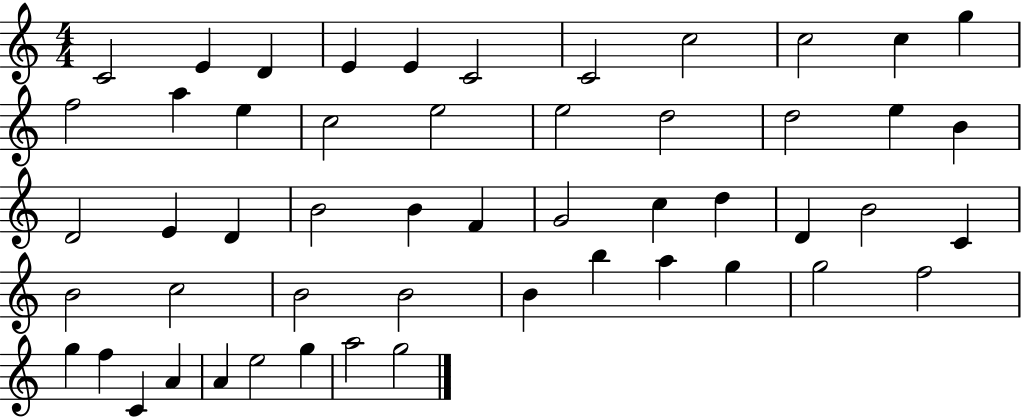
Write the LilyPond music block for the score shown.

{
  \clef treble
  \numericTimeSignature
  \time 4/4
  \key c \major
  c'2 e'4 d'4 | e'4 e'4 c'2 | c'2 c''2 | c''2 c''4 g''4 | \break f''2 a''4 e''4 | c''2 e''2 | e''2 d''2 | d''2 e''4 b'4 | \break d'2 e'4 d'4 | b'2 b'4 f'4 | g'2 c''4 d''4 | d'4 b'2 c'4 | \break b'2 c''2 | b'2 b'2 | b'4 b''4 a''4 g''4 | g''2 f''2 | \break g''4 f''4 c'4 a'4 | a'4 e''2 g''4 | a''2 g''2 | \bar "|."
}